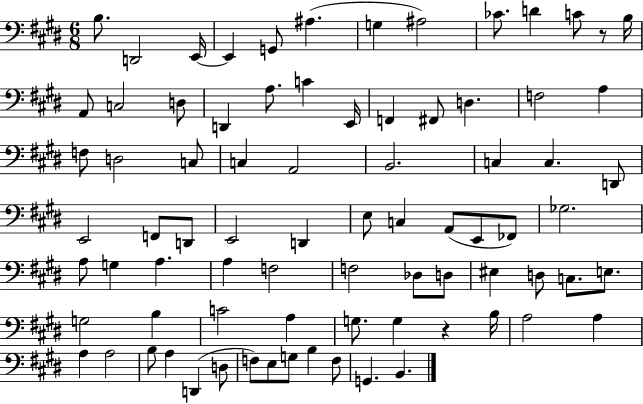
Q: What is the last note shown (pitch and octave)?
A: B2